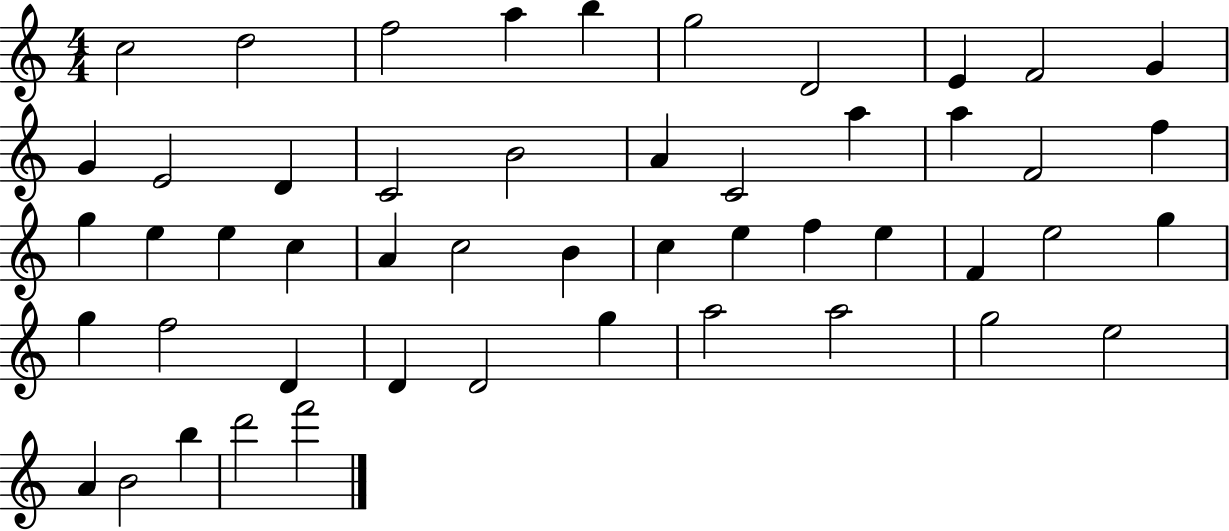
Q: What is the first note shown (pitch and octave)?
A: C5